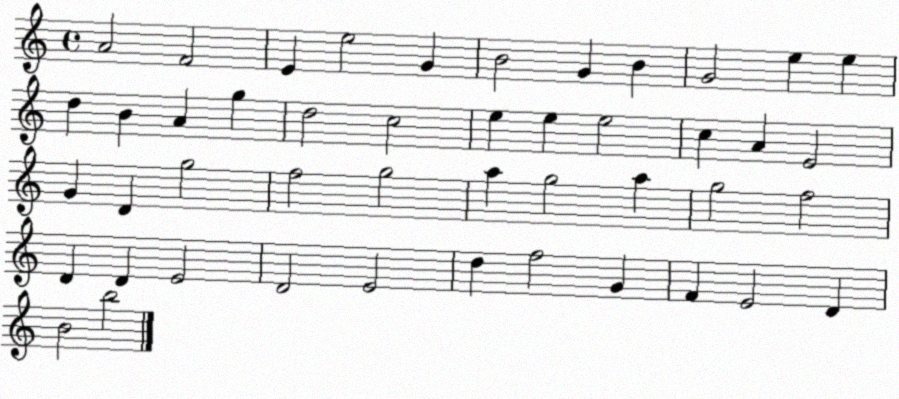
X:1
T:
M:C
L:1/8
K:C
A4 F4 | E2 e4 G2 | B4 G2 B2 | G4 e2 e2 |
d2 B2 A2 g2 | d4 c4 | e2 e2 e4 | c2 A2 E4 |
G2 D2 g4 | f4 g4 | a2 g4 a2 | g4 f4 |
D2 D2 E4 | D4 E4 | d2 f4 G2 | F2 E4 D2 |
B4 b4 |]